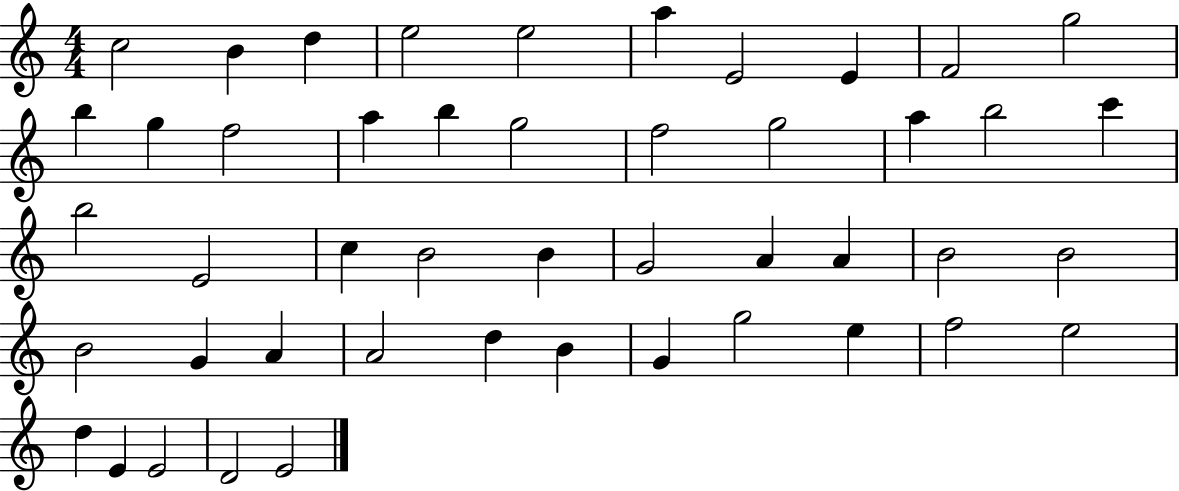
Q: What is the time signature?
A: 4/4